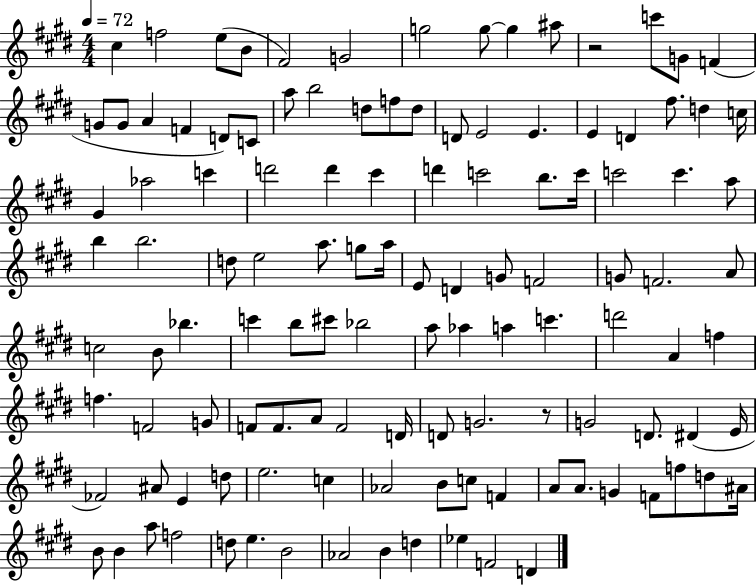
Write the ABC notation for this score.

X:1
T:
M:4/4
L:1/8
Q:1/4=72
K:E
c2 =f4 (e B | F4) =G4 | =g4 =g- =g2 ^a | z4 =c' =G (=F2 |
=G =G A2 =F2 =D) =C | a b4 =d =f =d | =D E4 E3 | E2 =D2 f3/2 =d2 =c/2 |
G2 _a4 =c'2 | =d'4 =d'2 c'2 | =d'2 =c'4 b3/2 =c'/2 | =c'4 =c'3 a |
b2 b6 | =d e4 a3/2 =g a/2 | E =D2 =G =F4 | =G =F6 A |
=c4 B _b3 | =c'2 b ^c' _b4 | a _a2 =a2 =c'3 | =d'4 A2 =f2 |
=f3 =F4 =G | =F =F3/2 A =F4 =D/2 | =D =G6 z | =G4 =D3/2 (^D2 E/2 |
_F4) ^A E2 =d | e6 =c2 | _A4 B =c =F2 | A A3/2 =G2 =F =f =d ^A/2 |
B B2 a =f4 | =d e3 B4 | _A4 B2 =d2 | _e2 =F4 =D2 |]